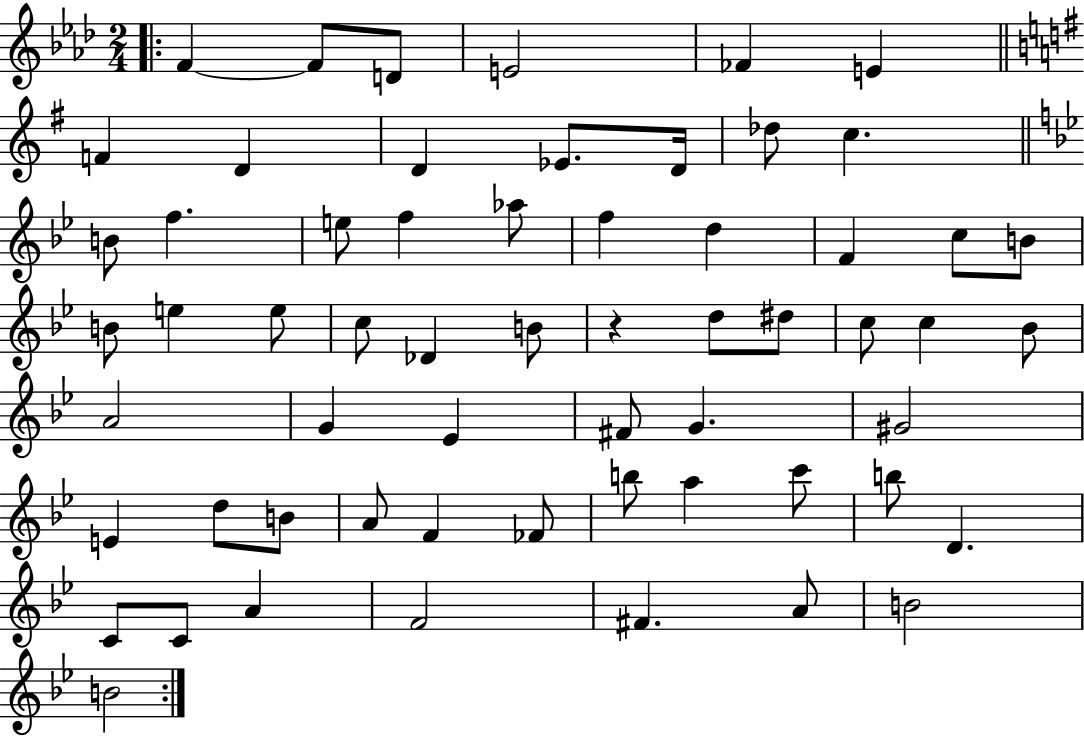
{
  \clef treble
  \numericTimeSignature
  \time 2/4
  \key aes \major
  \repeat volta 2 { \bar ".|:" f'4~ f'8 d'8 | e'2 | fes'4 e'4 | \bar "||" \break \key g \major f'4 d'4 | d'4 ees'8. d'16 | des''8 c''4. | \bar "||" \break \key bes \major b'8 f''4. | e''8 f''4 aes''8 | f''4 d''4 | f'4 c''8 b'8 | \break b'8 e''4 e''8 | c''8 des'4 b'8 | r4 d''8 dis''8 | c''8 c''4 bes'8 | \break a'2 | g'4 ees'4 | fis'8 g'4. | gis'2 | \break e'4 d''8 b'8 | a'8 f'4 fes'8 | b''8 a''4 c'''8 | b''8 d'4. | \break c'8 c'8 a'4 | f'2 | fis'4. a'8 | b'2 | \break b'2 | }
}